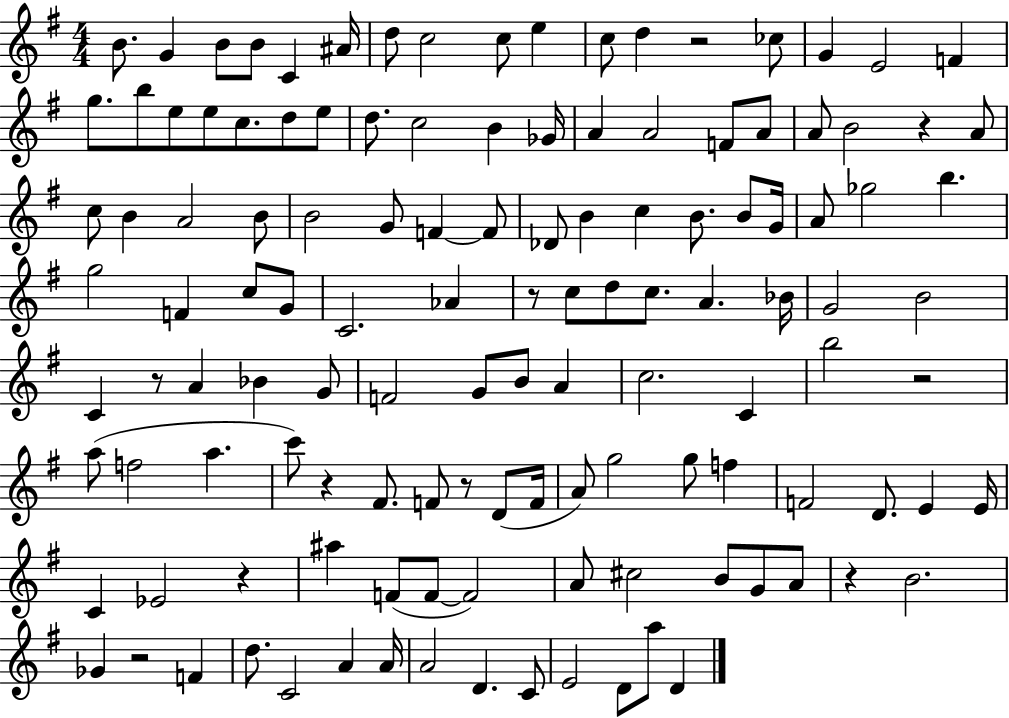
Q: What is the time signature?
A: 4/4